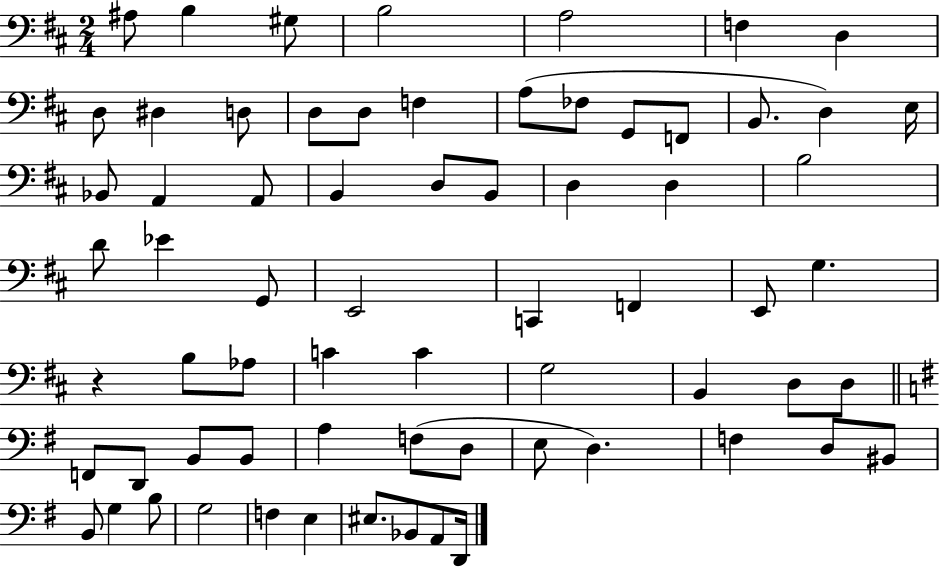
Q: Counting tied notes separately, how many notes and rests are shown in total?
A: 68